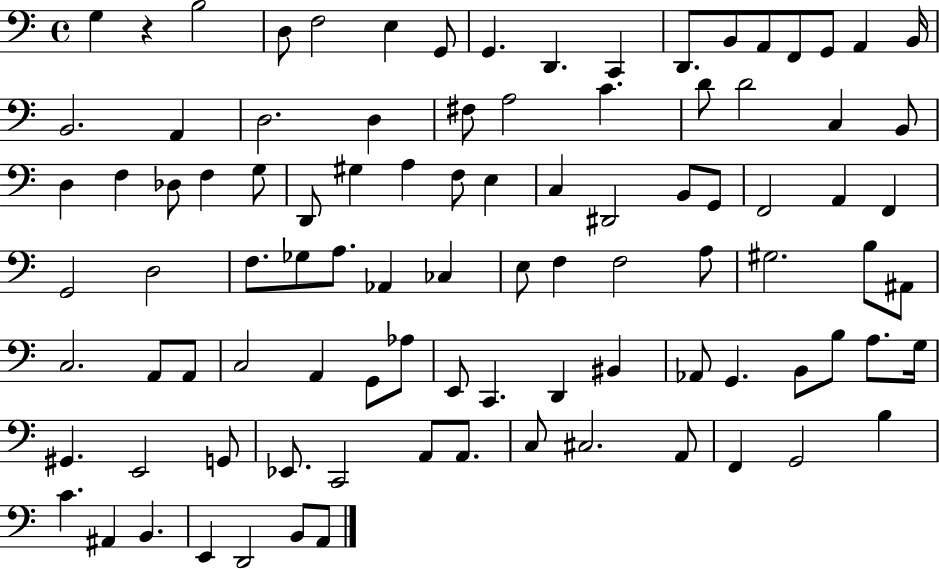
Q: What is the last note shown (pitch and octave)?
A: A2